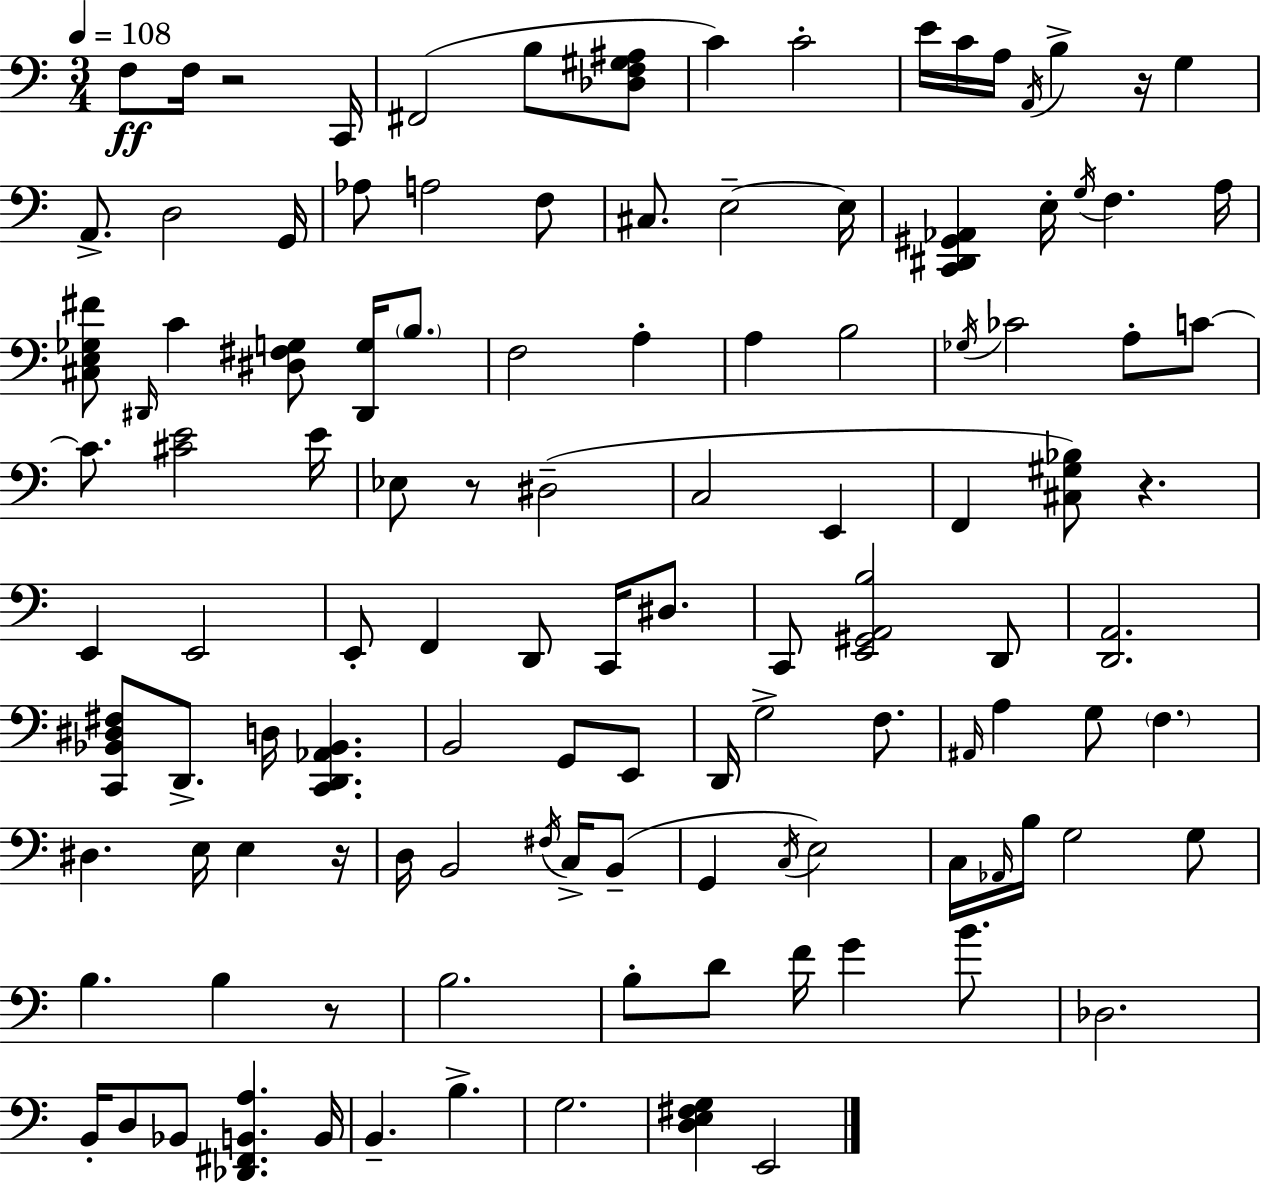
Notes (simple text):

F3/e F3/s R/h C2/s F#2/h B3/e [Db3,F3,G#3,A#3]/e C4/q C4/h E4/s C4/s A3/s {A2/s} B3/q R/s G3/q A2/e. D3/h G2/s Ab3/e A3/h F3/e C#3/e. E3/h E3/s [C2,D#2,G#2,Ab2]/q E3/s {G3/s} F3/q. A3/s [C#3,E3,Gb3,F#4]/e {D#2/s} C4/q [D#3,F#3,G3]/e [D#2,G3]/s B3/e. F3/h A3/q A3/q B3/h {Gb3/s} Cb4/h A3/e C4/e C4/e. [C#4,E4]/h E4/s Eb3/e R/e D#3/h C3/h E2/q F2/q [C#3,G#3,Bb3]/e R/q. E2/q E2/h E2/e F2/q D2/e C2/s D#3/e. C2/e [E2,G#2,A2,B3]/h D2/e [D2,A2]/h. [C2,Bb2,D#3,F#3]/e D2/e. D3/s [C2,D2,Ab2,Bb2]/q. B2/h G2/e E2/e D2/s G3/h F3/e. {A#2/s} A3/q G3/e F3/q. D#3/q. E3/s E3/q R/s D3/s B2/h {F#3/s} C3/s B2/e G2/q {C3/s} E3/h C3/s {Ab2/s} B3/s G3/h G3/e B3/q. B3/q R/e B3/h. B3/e D4/e F4/s G4/q B4/e. Db3/h. B2/s D3/e Bb2/e [Db2,F#2,B2,A3]/q. B2/s B2/q. B3/q. G3/h. [D3,E3,F#3,G3]/q E2/h